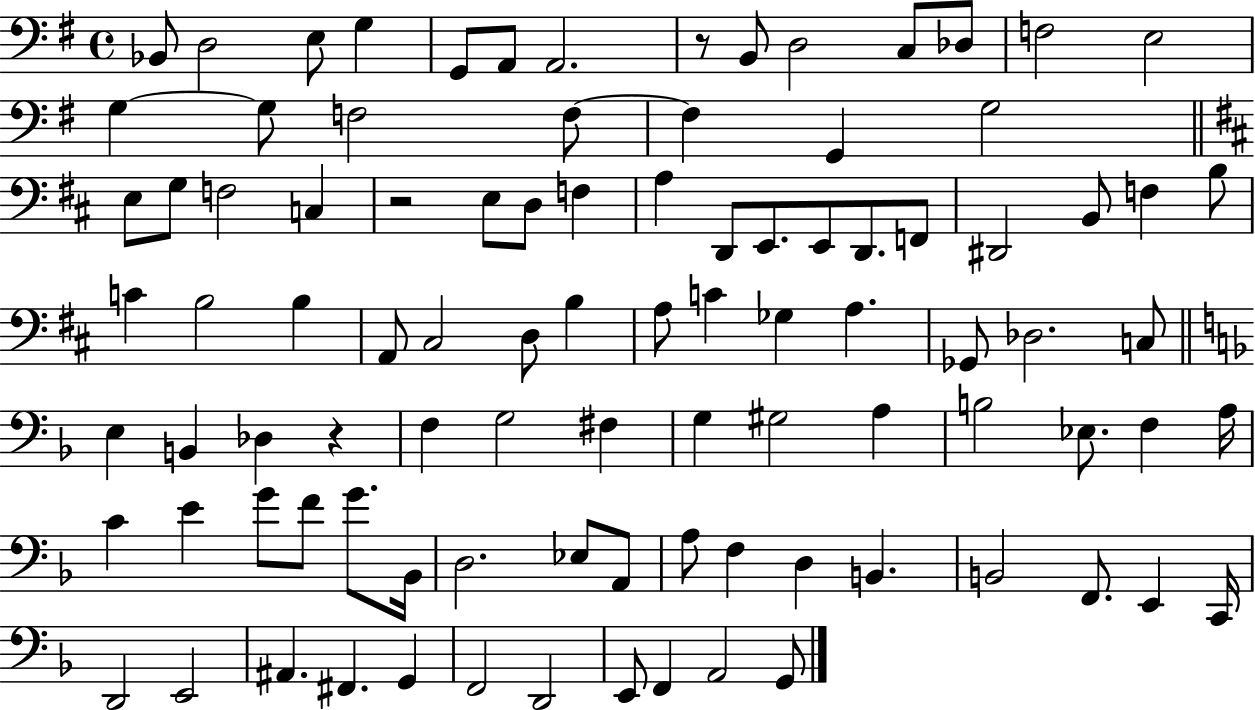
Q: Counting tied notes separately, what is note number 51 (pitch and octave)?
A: C3